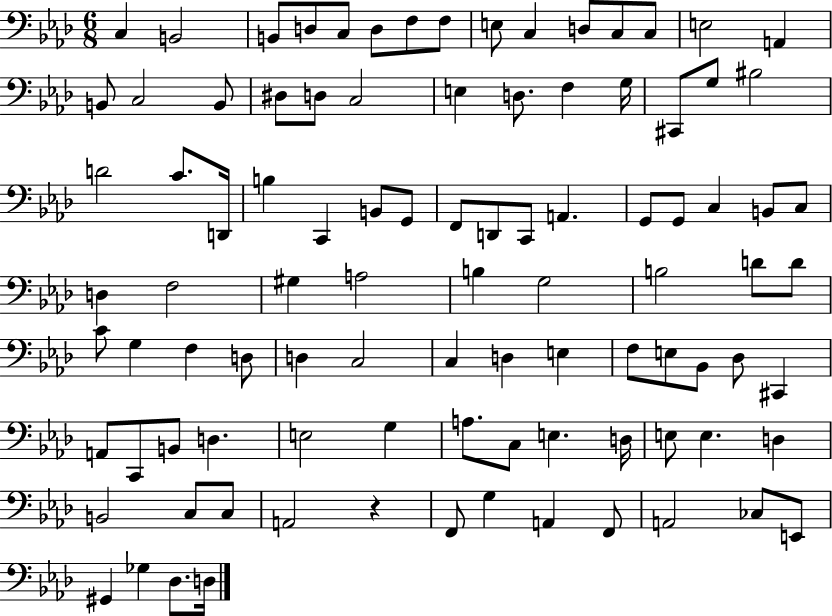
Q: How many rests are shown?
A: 1